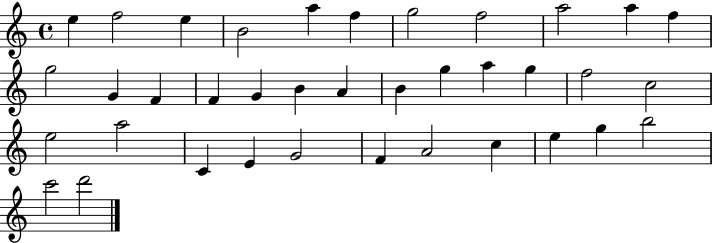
E5/q F5/h E5/q B4/h A5/q F5/q G5/h F5/h A5/h A5/q F5/q G5/h G4/q F4/q F4/q G4/q B4/q A4/q B4/q G5/q A5/q G5/q F5/h C5/h E5/h A5/h C4/q E4/q G4/h F4/q A4/h C5/q E5/q G5/q B5/h C6/h D6/h